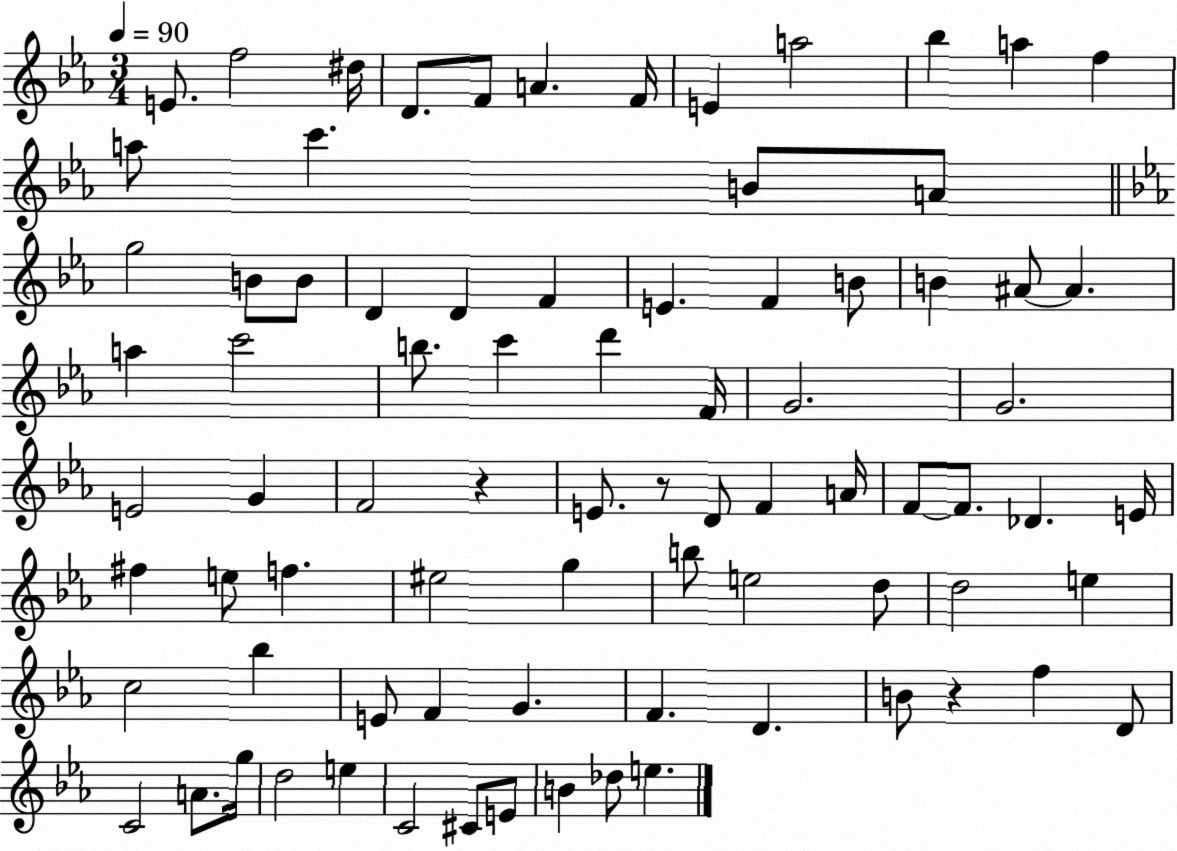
X:1
T:
M:3/4
L:1/8
Q:1/4=90
K:Eb
=E3/2 f4 ^d/2 | D3/2 F =A3 F/2 | =E2 =a4 | b2 =a2 f2 |
=a c'3 =B =A ||
K:Cm
g4 =B =B | D2 D2 F2 | =E3 F2 =B | =B2 ^A- ^A3 |
=a2 c'4 | =b3/2 c'2 d'2 F/2 | G6 | G6 |
=E4 G2 | F4 z2 | =E3/2 z D F2 =A/2 | F- F3/2 _D3 =E/2 |
^f2 =e =f3 | ^e4 g2 | =b =e4 d | d4 =e2 |
c4 b2 | =E F2 G3 | F3 D3 | =B z2 f2 D |
C4 =A3/2 g/2 | d4 =e2 | C4 ^C =E | =B2 _d =e3 |]